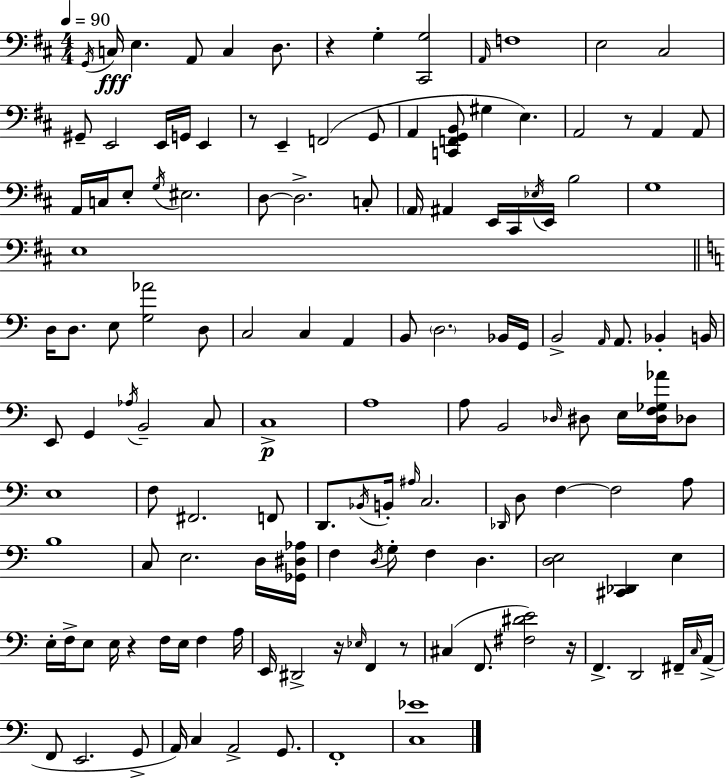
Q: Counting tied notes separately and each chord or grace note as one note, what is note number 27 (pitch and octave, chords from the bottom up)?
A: A2